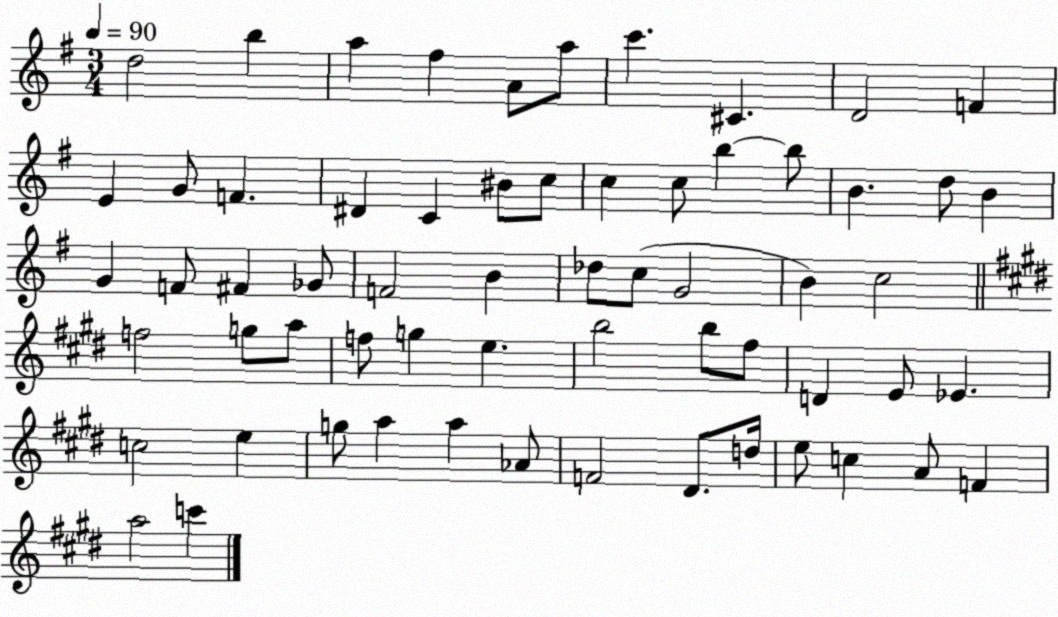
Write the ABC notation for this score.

X:1
T:
M:3/4
L:1/8
Q:1/4=90
K:G
d4 b2 | a2 f2 A a | c'3 ^C3 | D4 =F2 |
E2 G =F3 | ^D2 C2 ^B c | c2 c b2- b | B3 d B2 |
G2 =F ^F2 _G | =F4 B2 | _d (c G4 | B2) c4 ||
K:E
=f4 =g a | =f =g2 e3 | b4 b f | =D2 E _E3 |
=c4 e2 | =g a2 a2 _A | =F4 D3/2 =d/2 | e =c2 A =F2 |
a4 =c'2 |]